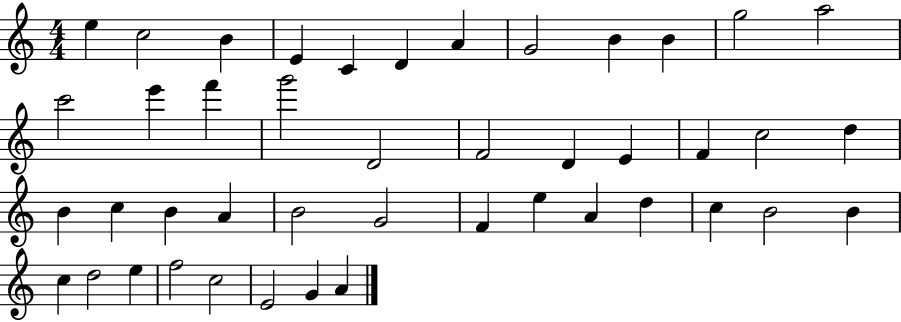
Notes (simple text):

E5/q C5/h B4/q E4/q C4/q D4/q A4/q G4/h B4/q B4/q G5/h A5/h C6/h E6/q F6/q G6/h D4/h F4/h D4/q E4/q F4/q C5/h D5/q B4/q C5/q B4/q A4/q B4/h G4/h F4/q E5/q A4/q D5/q C5/q B4/h B4/q C5/q D5/h E5/q F5/h C5/h E4/h G4/q A4/q